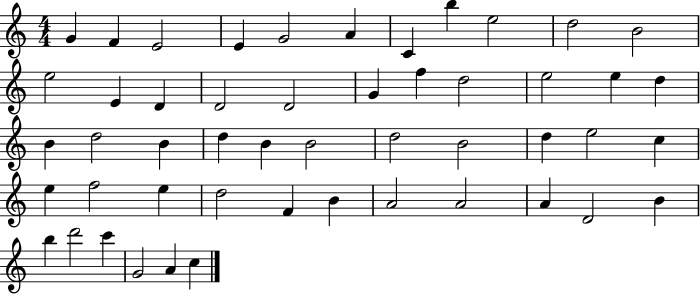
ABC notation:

X:1
T:
M:4/4
L:1/8
K:C
G2 F2 E4 | E2 G4 A2 | C2 b2 e4 | d4 B4 |
e4 E2 D2 | D4 D4 | G2 f2 d4 | e4 e2 d2 |
B2 d4 B2 | d2 B2 B4 | d4 B4 | d2 e4 c2 |
e2 f4 e2 | d4 F2 B2 | A4 A4 | A2 D4 B2 |
b2 d'4 c'2 | G4 A2 c2 |]